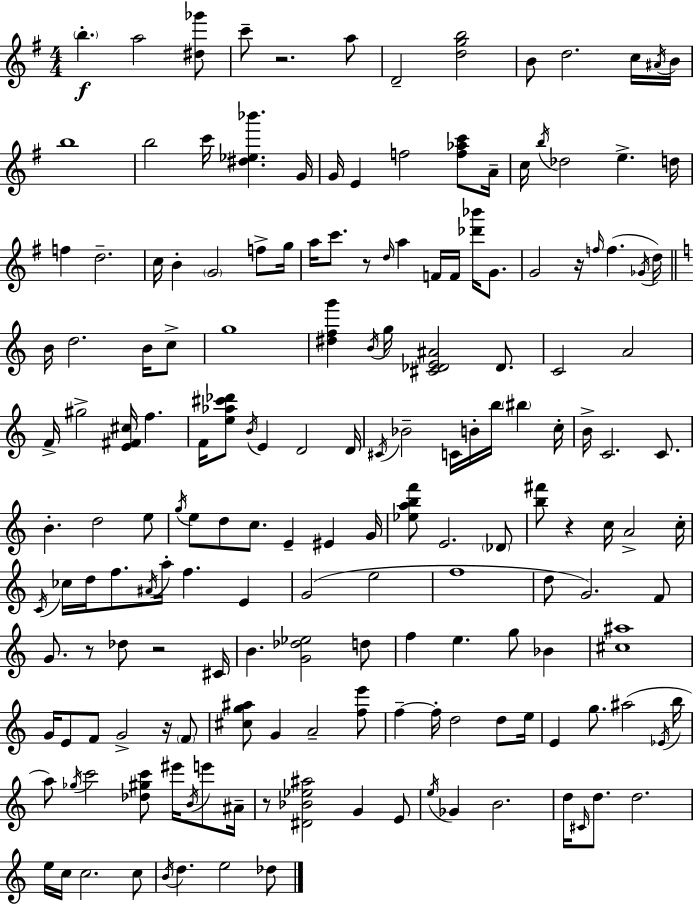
B5/q. A5/h [D#5,Gb6]/e C6/e R/h. A5/e D4/h [D5,G5,B5]/h B4/e D5/h. C5/s {A#4/s} B4/s B5/w B5/h C6/s [D#5,Eb5,Bb6]/q. G4/s G4/s E4/q F5/h [F5,Ab5,C6]/e A4/s C5/s {B5/s} Db5/h E5/q. D5/s F5/q D5/h. C5/s B4/q G4/h F5/e G5/s A5/s C6/e. R/e {D5/s} A5/q F4/s F4/s [Db6,Bb6]/s G4/e. G4/h R/s {F5/s} F5/q. {Gb4/s} D5/s B4/s D5/h. B4/s C5/e G5/w [D#5,F5,G6]/q {B4/s} G5/s [C#4,Db4,E4,A#4]/h Db4/e. C4/h A4/h F4/s G#5/h [E4,F#4,C#5]/s F5/q. F4/s [E5,Ab5,C#6,Db6]/e {B4/s} E4/q D4/h D4/s {C#4/s} Bb4/h C4/s B4/s B5/s B#5/q C5/s B4/s C4/h. C4/e. B4/q. D5/h E5/e {G5/s} E5/e D5/e C5/e. E4/q E#4/q G4/s [Eb5,A5,B5,F6]/e E4/h. Db4/e [B5,F#6]/e R/q C5/s A4/h C5/s {C4/s} Cb5/s D5/s F5/e. {A#4/s} A5/s F5/q. E4/q G4/h E5/h F5/w D5/e G4/h. F4/e G4/e. R/e Db5/e R/h C#4/s B4/q. [G4,Db5,Eb5]/h D5/e F5/q E5/q. G5/e Bb4/q [C#5,A#5]/w G4/s E4/e F4/e G4/h R/s F4/e [C#5,G5,A#5]/e G4/q A4/h [F5,E6]/e F5/q F5/s D5/h D5/e E5/s E4/q G5/e. A#5/h {Eb4/s} B5/s A5/e {Gb5/s} C6/h [Db5,G#5,C6]/e E#6/s {B4/s} E6/e A#4/s R/e [D#4,Bb4,Eb5,A#5]/h G4/q E4/e {E5/s} Gb4/q B4/h. D5/s {C#4/s} D5/e. D5/h. E5/s C5/s C5/h. C5/e {B4/s} D5/q. E5/h Db5/e